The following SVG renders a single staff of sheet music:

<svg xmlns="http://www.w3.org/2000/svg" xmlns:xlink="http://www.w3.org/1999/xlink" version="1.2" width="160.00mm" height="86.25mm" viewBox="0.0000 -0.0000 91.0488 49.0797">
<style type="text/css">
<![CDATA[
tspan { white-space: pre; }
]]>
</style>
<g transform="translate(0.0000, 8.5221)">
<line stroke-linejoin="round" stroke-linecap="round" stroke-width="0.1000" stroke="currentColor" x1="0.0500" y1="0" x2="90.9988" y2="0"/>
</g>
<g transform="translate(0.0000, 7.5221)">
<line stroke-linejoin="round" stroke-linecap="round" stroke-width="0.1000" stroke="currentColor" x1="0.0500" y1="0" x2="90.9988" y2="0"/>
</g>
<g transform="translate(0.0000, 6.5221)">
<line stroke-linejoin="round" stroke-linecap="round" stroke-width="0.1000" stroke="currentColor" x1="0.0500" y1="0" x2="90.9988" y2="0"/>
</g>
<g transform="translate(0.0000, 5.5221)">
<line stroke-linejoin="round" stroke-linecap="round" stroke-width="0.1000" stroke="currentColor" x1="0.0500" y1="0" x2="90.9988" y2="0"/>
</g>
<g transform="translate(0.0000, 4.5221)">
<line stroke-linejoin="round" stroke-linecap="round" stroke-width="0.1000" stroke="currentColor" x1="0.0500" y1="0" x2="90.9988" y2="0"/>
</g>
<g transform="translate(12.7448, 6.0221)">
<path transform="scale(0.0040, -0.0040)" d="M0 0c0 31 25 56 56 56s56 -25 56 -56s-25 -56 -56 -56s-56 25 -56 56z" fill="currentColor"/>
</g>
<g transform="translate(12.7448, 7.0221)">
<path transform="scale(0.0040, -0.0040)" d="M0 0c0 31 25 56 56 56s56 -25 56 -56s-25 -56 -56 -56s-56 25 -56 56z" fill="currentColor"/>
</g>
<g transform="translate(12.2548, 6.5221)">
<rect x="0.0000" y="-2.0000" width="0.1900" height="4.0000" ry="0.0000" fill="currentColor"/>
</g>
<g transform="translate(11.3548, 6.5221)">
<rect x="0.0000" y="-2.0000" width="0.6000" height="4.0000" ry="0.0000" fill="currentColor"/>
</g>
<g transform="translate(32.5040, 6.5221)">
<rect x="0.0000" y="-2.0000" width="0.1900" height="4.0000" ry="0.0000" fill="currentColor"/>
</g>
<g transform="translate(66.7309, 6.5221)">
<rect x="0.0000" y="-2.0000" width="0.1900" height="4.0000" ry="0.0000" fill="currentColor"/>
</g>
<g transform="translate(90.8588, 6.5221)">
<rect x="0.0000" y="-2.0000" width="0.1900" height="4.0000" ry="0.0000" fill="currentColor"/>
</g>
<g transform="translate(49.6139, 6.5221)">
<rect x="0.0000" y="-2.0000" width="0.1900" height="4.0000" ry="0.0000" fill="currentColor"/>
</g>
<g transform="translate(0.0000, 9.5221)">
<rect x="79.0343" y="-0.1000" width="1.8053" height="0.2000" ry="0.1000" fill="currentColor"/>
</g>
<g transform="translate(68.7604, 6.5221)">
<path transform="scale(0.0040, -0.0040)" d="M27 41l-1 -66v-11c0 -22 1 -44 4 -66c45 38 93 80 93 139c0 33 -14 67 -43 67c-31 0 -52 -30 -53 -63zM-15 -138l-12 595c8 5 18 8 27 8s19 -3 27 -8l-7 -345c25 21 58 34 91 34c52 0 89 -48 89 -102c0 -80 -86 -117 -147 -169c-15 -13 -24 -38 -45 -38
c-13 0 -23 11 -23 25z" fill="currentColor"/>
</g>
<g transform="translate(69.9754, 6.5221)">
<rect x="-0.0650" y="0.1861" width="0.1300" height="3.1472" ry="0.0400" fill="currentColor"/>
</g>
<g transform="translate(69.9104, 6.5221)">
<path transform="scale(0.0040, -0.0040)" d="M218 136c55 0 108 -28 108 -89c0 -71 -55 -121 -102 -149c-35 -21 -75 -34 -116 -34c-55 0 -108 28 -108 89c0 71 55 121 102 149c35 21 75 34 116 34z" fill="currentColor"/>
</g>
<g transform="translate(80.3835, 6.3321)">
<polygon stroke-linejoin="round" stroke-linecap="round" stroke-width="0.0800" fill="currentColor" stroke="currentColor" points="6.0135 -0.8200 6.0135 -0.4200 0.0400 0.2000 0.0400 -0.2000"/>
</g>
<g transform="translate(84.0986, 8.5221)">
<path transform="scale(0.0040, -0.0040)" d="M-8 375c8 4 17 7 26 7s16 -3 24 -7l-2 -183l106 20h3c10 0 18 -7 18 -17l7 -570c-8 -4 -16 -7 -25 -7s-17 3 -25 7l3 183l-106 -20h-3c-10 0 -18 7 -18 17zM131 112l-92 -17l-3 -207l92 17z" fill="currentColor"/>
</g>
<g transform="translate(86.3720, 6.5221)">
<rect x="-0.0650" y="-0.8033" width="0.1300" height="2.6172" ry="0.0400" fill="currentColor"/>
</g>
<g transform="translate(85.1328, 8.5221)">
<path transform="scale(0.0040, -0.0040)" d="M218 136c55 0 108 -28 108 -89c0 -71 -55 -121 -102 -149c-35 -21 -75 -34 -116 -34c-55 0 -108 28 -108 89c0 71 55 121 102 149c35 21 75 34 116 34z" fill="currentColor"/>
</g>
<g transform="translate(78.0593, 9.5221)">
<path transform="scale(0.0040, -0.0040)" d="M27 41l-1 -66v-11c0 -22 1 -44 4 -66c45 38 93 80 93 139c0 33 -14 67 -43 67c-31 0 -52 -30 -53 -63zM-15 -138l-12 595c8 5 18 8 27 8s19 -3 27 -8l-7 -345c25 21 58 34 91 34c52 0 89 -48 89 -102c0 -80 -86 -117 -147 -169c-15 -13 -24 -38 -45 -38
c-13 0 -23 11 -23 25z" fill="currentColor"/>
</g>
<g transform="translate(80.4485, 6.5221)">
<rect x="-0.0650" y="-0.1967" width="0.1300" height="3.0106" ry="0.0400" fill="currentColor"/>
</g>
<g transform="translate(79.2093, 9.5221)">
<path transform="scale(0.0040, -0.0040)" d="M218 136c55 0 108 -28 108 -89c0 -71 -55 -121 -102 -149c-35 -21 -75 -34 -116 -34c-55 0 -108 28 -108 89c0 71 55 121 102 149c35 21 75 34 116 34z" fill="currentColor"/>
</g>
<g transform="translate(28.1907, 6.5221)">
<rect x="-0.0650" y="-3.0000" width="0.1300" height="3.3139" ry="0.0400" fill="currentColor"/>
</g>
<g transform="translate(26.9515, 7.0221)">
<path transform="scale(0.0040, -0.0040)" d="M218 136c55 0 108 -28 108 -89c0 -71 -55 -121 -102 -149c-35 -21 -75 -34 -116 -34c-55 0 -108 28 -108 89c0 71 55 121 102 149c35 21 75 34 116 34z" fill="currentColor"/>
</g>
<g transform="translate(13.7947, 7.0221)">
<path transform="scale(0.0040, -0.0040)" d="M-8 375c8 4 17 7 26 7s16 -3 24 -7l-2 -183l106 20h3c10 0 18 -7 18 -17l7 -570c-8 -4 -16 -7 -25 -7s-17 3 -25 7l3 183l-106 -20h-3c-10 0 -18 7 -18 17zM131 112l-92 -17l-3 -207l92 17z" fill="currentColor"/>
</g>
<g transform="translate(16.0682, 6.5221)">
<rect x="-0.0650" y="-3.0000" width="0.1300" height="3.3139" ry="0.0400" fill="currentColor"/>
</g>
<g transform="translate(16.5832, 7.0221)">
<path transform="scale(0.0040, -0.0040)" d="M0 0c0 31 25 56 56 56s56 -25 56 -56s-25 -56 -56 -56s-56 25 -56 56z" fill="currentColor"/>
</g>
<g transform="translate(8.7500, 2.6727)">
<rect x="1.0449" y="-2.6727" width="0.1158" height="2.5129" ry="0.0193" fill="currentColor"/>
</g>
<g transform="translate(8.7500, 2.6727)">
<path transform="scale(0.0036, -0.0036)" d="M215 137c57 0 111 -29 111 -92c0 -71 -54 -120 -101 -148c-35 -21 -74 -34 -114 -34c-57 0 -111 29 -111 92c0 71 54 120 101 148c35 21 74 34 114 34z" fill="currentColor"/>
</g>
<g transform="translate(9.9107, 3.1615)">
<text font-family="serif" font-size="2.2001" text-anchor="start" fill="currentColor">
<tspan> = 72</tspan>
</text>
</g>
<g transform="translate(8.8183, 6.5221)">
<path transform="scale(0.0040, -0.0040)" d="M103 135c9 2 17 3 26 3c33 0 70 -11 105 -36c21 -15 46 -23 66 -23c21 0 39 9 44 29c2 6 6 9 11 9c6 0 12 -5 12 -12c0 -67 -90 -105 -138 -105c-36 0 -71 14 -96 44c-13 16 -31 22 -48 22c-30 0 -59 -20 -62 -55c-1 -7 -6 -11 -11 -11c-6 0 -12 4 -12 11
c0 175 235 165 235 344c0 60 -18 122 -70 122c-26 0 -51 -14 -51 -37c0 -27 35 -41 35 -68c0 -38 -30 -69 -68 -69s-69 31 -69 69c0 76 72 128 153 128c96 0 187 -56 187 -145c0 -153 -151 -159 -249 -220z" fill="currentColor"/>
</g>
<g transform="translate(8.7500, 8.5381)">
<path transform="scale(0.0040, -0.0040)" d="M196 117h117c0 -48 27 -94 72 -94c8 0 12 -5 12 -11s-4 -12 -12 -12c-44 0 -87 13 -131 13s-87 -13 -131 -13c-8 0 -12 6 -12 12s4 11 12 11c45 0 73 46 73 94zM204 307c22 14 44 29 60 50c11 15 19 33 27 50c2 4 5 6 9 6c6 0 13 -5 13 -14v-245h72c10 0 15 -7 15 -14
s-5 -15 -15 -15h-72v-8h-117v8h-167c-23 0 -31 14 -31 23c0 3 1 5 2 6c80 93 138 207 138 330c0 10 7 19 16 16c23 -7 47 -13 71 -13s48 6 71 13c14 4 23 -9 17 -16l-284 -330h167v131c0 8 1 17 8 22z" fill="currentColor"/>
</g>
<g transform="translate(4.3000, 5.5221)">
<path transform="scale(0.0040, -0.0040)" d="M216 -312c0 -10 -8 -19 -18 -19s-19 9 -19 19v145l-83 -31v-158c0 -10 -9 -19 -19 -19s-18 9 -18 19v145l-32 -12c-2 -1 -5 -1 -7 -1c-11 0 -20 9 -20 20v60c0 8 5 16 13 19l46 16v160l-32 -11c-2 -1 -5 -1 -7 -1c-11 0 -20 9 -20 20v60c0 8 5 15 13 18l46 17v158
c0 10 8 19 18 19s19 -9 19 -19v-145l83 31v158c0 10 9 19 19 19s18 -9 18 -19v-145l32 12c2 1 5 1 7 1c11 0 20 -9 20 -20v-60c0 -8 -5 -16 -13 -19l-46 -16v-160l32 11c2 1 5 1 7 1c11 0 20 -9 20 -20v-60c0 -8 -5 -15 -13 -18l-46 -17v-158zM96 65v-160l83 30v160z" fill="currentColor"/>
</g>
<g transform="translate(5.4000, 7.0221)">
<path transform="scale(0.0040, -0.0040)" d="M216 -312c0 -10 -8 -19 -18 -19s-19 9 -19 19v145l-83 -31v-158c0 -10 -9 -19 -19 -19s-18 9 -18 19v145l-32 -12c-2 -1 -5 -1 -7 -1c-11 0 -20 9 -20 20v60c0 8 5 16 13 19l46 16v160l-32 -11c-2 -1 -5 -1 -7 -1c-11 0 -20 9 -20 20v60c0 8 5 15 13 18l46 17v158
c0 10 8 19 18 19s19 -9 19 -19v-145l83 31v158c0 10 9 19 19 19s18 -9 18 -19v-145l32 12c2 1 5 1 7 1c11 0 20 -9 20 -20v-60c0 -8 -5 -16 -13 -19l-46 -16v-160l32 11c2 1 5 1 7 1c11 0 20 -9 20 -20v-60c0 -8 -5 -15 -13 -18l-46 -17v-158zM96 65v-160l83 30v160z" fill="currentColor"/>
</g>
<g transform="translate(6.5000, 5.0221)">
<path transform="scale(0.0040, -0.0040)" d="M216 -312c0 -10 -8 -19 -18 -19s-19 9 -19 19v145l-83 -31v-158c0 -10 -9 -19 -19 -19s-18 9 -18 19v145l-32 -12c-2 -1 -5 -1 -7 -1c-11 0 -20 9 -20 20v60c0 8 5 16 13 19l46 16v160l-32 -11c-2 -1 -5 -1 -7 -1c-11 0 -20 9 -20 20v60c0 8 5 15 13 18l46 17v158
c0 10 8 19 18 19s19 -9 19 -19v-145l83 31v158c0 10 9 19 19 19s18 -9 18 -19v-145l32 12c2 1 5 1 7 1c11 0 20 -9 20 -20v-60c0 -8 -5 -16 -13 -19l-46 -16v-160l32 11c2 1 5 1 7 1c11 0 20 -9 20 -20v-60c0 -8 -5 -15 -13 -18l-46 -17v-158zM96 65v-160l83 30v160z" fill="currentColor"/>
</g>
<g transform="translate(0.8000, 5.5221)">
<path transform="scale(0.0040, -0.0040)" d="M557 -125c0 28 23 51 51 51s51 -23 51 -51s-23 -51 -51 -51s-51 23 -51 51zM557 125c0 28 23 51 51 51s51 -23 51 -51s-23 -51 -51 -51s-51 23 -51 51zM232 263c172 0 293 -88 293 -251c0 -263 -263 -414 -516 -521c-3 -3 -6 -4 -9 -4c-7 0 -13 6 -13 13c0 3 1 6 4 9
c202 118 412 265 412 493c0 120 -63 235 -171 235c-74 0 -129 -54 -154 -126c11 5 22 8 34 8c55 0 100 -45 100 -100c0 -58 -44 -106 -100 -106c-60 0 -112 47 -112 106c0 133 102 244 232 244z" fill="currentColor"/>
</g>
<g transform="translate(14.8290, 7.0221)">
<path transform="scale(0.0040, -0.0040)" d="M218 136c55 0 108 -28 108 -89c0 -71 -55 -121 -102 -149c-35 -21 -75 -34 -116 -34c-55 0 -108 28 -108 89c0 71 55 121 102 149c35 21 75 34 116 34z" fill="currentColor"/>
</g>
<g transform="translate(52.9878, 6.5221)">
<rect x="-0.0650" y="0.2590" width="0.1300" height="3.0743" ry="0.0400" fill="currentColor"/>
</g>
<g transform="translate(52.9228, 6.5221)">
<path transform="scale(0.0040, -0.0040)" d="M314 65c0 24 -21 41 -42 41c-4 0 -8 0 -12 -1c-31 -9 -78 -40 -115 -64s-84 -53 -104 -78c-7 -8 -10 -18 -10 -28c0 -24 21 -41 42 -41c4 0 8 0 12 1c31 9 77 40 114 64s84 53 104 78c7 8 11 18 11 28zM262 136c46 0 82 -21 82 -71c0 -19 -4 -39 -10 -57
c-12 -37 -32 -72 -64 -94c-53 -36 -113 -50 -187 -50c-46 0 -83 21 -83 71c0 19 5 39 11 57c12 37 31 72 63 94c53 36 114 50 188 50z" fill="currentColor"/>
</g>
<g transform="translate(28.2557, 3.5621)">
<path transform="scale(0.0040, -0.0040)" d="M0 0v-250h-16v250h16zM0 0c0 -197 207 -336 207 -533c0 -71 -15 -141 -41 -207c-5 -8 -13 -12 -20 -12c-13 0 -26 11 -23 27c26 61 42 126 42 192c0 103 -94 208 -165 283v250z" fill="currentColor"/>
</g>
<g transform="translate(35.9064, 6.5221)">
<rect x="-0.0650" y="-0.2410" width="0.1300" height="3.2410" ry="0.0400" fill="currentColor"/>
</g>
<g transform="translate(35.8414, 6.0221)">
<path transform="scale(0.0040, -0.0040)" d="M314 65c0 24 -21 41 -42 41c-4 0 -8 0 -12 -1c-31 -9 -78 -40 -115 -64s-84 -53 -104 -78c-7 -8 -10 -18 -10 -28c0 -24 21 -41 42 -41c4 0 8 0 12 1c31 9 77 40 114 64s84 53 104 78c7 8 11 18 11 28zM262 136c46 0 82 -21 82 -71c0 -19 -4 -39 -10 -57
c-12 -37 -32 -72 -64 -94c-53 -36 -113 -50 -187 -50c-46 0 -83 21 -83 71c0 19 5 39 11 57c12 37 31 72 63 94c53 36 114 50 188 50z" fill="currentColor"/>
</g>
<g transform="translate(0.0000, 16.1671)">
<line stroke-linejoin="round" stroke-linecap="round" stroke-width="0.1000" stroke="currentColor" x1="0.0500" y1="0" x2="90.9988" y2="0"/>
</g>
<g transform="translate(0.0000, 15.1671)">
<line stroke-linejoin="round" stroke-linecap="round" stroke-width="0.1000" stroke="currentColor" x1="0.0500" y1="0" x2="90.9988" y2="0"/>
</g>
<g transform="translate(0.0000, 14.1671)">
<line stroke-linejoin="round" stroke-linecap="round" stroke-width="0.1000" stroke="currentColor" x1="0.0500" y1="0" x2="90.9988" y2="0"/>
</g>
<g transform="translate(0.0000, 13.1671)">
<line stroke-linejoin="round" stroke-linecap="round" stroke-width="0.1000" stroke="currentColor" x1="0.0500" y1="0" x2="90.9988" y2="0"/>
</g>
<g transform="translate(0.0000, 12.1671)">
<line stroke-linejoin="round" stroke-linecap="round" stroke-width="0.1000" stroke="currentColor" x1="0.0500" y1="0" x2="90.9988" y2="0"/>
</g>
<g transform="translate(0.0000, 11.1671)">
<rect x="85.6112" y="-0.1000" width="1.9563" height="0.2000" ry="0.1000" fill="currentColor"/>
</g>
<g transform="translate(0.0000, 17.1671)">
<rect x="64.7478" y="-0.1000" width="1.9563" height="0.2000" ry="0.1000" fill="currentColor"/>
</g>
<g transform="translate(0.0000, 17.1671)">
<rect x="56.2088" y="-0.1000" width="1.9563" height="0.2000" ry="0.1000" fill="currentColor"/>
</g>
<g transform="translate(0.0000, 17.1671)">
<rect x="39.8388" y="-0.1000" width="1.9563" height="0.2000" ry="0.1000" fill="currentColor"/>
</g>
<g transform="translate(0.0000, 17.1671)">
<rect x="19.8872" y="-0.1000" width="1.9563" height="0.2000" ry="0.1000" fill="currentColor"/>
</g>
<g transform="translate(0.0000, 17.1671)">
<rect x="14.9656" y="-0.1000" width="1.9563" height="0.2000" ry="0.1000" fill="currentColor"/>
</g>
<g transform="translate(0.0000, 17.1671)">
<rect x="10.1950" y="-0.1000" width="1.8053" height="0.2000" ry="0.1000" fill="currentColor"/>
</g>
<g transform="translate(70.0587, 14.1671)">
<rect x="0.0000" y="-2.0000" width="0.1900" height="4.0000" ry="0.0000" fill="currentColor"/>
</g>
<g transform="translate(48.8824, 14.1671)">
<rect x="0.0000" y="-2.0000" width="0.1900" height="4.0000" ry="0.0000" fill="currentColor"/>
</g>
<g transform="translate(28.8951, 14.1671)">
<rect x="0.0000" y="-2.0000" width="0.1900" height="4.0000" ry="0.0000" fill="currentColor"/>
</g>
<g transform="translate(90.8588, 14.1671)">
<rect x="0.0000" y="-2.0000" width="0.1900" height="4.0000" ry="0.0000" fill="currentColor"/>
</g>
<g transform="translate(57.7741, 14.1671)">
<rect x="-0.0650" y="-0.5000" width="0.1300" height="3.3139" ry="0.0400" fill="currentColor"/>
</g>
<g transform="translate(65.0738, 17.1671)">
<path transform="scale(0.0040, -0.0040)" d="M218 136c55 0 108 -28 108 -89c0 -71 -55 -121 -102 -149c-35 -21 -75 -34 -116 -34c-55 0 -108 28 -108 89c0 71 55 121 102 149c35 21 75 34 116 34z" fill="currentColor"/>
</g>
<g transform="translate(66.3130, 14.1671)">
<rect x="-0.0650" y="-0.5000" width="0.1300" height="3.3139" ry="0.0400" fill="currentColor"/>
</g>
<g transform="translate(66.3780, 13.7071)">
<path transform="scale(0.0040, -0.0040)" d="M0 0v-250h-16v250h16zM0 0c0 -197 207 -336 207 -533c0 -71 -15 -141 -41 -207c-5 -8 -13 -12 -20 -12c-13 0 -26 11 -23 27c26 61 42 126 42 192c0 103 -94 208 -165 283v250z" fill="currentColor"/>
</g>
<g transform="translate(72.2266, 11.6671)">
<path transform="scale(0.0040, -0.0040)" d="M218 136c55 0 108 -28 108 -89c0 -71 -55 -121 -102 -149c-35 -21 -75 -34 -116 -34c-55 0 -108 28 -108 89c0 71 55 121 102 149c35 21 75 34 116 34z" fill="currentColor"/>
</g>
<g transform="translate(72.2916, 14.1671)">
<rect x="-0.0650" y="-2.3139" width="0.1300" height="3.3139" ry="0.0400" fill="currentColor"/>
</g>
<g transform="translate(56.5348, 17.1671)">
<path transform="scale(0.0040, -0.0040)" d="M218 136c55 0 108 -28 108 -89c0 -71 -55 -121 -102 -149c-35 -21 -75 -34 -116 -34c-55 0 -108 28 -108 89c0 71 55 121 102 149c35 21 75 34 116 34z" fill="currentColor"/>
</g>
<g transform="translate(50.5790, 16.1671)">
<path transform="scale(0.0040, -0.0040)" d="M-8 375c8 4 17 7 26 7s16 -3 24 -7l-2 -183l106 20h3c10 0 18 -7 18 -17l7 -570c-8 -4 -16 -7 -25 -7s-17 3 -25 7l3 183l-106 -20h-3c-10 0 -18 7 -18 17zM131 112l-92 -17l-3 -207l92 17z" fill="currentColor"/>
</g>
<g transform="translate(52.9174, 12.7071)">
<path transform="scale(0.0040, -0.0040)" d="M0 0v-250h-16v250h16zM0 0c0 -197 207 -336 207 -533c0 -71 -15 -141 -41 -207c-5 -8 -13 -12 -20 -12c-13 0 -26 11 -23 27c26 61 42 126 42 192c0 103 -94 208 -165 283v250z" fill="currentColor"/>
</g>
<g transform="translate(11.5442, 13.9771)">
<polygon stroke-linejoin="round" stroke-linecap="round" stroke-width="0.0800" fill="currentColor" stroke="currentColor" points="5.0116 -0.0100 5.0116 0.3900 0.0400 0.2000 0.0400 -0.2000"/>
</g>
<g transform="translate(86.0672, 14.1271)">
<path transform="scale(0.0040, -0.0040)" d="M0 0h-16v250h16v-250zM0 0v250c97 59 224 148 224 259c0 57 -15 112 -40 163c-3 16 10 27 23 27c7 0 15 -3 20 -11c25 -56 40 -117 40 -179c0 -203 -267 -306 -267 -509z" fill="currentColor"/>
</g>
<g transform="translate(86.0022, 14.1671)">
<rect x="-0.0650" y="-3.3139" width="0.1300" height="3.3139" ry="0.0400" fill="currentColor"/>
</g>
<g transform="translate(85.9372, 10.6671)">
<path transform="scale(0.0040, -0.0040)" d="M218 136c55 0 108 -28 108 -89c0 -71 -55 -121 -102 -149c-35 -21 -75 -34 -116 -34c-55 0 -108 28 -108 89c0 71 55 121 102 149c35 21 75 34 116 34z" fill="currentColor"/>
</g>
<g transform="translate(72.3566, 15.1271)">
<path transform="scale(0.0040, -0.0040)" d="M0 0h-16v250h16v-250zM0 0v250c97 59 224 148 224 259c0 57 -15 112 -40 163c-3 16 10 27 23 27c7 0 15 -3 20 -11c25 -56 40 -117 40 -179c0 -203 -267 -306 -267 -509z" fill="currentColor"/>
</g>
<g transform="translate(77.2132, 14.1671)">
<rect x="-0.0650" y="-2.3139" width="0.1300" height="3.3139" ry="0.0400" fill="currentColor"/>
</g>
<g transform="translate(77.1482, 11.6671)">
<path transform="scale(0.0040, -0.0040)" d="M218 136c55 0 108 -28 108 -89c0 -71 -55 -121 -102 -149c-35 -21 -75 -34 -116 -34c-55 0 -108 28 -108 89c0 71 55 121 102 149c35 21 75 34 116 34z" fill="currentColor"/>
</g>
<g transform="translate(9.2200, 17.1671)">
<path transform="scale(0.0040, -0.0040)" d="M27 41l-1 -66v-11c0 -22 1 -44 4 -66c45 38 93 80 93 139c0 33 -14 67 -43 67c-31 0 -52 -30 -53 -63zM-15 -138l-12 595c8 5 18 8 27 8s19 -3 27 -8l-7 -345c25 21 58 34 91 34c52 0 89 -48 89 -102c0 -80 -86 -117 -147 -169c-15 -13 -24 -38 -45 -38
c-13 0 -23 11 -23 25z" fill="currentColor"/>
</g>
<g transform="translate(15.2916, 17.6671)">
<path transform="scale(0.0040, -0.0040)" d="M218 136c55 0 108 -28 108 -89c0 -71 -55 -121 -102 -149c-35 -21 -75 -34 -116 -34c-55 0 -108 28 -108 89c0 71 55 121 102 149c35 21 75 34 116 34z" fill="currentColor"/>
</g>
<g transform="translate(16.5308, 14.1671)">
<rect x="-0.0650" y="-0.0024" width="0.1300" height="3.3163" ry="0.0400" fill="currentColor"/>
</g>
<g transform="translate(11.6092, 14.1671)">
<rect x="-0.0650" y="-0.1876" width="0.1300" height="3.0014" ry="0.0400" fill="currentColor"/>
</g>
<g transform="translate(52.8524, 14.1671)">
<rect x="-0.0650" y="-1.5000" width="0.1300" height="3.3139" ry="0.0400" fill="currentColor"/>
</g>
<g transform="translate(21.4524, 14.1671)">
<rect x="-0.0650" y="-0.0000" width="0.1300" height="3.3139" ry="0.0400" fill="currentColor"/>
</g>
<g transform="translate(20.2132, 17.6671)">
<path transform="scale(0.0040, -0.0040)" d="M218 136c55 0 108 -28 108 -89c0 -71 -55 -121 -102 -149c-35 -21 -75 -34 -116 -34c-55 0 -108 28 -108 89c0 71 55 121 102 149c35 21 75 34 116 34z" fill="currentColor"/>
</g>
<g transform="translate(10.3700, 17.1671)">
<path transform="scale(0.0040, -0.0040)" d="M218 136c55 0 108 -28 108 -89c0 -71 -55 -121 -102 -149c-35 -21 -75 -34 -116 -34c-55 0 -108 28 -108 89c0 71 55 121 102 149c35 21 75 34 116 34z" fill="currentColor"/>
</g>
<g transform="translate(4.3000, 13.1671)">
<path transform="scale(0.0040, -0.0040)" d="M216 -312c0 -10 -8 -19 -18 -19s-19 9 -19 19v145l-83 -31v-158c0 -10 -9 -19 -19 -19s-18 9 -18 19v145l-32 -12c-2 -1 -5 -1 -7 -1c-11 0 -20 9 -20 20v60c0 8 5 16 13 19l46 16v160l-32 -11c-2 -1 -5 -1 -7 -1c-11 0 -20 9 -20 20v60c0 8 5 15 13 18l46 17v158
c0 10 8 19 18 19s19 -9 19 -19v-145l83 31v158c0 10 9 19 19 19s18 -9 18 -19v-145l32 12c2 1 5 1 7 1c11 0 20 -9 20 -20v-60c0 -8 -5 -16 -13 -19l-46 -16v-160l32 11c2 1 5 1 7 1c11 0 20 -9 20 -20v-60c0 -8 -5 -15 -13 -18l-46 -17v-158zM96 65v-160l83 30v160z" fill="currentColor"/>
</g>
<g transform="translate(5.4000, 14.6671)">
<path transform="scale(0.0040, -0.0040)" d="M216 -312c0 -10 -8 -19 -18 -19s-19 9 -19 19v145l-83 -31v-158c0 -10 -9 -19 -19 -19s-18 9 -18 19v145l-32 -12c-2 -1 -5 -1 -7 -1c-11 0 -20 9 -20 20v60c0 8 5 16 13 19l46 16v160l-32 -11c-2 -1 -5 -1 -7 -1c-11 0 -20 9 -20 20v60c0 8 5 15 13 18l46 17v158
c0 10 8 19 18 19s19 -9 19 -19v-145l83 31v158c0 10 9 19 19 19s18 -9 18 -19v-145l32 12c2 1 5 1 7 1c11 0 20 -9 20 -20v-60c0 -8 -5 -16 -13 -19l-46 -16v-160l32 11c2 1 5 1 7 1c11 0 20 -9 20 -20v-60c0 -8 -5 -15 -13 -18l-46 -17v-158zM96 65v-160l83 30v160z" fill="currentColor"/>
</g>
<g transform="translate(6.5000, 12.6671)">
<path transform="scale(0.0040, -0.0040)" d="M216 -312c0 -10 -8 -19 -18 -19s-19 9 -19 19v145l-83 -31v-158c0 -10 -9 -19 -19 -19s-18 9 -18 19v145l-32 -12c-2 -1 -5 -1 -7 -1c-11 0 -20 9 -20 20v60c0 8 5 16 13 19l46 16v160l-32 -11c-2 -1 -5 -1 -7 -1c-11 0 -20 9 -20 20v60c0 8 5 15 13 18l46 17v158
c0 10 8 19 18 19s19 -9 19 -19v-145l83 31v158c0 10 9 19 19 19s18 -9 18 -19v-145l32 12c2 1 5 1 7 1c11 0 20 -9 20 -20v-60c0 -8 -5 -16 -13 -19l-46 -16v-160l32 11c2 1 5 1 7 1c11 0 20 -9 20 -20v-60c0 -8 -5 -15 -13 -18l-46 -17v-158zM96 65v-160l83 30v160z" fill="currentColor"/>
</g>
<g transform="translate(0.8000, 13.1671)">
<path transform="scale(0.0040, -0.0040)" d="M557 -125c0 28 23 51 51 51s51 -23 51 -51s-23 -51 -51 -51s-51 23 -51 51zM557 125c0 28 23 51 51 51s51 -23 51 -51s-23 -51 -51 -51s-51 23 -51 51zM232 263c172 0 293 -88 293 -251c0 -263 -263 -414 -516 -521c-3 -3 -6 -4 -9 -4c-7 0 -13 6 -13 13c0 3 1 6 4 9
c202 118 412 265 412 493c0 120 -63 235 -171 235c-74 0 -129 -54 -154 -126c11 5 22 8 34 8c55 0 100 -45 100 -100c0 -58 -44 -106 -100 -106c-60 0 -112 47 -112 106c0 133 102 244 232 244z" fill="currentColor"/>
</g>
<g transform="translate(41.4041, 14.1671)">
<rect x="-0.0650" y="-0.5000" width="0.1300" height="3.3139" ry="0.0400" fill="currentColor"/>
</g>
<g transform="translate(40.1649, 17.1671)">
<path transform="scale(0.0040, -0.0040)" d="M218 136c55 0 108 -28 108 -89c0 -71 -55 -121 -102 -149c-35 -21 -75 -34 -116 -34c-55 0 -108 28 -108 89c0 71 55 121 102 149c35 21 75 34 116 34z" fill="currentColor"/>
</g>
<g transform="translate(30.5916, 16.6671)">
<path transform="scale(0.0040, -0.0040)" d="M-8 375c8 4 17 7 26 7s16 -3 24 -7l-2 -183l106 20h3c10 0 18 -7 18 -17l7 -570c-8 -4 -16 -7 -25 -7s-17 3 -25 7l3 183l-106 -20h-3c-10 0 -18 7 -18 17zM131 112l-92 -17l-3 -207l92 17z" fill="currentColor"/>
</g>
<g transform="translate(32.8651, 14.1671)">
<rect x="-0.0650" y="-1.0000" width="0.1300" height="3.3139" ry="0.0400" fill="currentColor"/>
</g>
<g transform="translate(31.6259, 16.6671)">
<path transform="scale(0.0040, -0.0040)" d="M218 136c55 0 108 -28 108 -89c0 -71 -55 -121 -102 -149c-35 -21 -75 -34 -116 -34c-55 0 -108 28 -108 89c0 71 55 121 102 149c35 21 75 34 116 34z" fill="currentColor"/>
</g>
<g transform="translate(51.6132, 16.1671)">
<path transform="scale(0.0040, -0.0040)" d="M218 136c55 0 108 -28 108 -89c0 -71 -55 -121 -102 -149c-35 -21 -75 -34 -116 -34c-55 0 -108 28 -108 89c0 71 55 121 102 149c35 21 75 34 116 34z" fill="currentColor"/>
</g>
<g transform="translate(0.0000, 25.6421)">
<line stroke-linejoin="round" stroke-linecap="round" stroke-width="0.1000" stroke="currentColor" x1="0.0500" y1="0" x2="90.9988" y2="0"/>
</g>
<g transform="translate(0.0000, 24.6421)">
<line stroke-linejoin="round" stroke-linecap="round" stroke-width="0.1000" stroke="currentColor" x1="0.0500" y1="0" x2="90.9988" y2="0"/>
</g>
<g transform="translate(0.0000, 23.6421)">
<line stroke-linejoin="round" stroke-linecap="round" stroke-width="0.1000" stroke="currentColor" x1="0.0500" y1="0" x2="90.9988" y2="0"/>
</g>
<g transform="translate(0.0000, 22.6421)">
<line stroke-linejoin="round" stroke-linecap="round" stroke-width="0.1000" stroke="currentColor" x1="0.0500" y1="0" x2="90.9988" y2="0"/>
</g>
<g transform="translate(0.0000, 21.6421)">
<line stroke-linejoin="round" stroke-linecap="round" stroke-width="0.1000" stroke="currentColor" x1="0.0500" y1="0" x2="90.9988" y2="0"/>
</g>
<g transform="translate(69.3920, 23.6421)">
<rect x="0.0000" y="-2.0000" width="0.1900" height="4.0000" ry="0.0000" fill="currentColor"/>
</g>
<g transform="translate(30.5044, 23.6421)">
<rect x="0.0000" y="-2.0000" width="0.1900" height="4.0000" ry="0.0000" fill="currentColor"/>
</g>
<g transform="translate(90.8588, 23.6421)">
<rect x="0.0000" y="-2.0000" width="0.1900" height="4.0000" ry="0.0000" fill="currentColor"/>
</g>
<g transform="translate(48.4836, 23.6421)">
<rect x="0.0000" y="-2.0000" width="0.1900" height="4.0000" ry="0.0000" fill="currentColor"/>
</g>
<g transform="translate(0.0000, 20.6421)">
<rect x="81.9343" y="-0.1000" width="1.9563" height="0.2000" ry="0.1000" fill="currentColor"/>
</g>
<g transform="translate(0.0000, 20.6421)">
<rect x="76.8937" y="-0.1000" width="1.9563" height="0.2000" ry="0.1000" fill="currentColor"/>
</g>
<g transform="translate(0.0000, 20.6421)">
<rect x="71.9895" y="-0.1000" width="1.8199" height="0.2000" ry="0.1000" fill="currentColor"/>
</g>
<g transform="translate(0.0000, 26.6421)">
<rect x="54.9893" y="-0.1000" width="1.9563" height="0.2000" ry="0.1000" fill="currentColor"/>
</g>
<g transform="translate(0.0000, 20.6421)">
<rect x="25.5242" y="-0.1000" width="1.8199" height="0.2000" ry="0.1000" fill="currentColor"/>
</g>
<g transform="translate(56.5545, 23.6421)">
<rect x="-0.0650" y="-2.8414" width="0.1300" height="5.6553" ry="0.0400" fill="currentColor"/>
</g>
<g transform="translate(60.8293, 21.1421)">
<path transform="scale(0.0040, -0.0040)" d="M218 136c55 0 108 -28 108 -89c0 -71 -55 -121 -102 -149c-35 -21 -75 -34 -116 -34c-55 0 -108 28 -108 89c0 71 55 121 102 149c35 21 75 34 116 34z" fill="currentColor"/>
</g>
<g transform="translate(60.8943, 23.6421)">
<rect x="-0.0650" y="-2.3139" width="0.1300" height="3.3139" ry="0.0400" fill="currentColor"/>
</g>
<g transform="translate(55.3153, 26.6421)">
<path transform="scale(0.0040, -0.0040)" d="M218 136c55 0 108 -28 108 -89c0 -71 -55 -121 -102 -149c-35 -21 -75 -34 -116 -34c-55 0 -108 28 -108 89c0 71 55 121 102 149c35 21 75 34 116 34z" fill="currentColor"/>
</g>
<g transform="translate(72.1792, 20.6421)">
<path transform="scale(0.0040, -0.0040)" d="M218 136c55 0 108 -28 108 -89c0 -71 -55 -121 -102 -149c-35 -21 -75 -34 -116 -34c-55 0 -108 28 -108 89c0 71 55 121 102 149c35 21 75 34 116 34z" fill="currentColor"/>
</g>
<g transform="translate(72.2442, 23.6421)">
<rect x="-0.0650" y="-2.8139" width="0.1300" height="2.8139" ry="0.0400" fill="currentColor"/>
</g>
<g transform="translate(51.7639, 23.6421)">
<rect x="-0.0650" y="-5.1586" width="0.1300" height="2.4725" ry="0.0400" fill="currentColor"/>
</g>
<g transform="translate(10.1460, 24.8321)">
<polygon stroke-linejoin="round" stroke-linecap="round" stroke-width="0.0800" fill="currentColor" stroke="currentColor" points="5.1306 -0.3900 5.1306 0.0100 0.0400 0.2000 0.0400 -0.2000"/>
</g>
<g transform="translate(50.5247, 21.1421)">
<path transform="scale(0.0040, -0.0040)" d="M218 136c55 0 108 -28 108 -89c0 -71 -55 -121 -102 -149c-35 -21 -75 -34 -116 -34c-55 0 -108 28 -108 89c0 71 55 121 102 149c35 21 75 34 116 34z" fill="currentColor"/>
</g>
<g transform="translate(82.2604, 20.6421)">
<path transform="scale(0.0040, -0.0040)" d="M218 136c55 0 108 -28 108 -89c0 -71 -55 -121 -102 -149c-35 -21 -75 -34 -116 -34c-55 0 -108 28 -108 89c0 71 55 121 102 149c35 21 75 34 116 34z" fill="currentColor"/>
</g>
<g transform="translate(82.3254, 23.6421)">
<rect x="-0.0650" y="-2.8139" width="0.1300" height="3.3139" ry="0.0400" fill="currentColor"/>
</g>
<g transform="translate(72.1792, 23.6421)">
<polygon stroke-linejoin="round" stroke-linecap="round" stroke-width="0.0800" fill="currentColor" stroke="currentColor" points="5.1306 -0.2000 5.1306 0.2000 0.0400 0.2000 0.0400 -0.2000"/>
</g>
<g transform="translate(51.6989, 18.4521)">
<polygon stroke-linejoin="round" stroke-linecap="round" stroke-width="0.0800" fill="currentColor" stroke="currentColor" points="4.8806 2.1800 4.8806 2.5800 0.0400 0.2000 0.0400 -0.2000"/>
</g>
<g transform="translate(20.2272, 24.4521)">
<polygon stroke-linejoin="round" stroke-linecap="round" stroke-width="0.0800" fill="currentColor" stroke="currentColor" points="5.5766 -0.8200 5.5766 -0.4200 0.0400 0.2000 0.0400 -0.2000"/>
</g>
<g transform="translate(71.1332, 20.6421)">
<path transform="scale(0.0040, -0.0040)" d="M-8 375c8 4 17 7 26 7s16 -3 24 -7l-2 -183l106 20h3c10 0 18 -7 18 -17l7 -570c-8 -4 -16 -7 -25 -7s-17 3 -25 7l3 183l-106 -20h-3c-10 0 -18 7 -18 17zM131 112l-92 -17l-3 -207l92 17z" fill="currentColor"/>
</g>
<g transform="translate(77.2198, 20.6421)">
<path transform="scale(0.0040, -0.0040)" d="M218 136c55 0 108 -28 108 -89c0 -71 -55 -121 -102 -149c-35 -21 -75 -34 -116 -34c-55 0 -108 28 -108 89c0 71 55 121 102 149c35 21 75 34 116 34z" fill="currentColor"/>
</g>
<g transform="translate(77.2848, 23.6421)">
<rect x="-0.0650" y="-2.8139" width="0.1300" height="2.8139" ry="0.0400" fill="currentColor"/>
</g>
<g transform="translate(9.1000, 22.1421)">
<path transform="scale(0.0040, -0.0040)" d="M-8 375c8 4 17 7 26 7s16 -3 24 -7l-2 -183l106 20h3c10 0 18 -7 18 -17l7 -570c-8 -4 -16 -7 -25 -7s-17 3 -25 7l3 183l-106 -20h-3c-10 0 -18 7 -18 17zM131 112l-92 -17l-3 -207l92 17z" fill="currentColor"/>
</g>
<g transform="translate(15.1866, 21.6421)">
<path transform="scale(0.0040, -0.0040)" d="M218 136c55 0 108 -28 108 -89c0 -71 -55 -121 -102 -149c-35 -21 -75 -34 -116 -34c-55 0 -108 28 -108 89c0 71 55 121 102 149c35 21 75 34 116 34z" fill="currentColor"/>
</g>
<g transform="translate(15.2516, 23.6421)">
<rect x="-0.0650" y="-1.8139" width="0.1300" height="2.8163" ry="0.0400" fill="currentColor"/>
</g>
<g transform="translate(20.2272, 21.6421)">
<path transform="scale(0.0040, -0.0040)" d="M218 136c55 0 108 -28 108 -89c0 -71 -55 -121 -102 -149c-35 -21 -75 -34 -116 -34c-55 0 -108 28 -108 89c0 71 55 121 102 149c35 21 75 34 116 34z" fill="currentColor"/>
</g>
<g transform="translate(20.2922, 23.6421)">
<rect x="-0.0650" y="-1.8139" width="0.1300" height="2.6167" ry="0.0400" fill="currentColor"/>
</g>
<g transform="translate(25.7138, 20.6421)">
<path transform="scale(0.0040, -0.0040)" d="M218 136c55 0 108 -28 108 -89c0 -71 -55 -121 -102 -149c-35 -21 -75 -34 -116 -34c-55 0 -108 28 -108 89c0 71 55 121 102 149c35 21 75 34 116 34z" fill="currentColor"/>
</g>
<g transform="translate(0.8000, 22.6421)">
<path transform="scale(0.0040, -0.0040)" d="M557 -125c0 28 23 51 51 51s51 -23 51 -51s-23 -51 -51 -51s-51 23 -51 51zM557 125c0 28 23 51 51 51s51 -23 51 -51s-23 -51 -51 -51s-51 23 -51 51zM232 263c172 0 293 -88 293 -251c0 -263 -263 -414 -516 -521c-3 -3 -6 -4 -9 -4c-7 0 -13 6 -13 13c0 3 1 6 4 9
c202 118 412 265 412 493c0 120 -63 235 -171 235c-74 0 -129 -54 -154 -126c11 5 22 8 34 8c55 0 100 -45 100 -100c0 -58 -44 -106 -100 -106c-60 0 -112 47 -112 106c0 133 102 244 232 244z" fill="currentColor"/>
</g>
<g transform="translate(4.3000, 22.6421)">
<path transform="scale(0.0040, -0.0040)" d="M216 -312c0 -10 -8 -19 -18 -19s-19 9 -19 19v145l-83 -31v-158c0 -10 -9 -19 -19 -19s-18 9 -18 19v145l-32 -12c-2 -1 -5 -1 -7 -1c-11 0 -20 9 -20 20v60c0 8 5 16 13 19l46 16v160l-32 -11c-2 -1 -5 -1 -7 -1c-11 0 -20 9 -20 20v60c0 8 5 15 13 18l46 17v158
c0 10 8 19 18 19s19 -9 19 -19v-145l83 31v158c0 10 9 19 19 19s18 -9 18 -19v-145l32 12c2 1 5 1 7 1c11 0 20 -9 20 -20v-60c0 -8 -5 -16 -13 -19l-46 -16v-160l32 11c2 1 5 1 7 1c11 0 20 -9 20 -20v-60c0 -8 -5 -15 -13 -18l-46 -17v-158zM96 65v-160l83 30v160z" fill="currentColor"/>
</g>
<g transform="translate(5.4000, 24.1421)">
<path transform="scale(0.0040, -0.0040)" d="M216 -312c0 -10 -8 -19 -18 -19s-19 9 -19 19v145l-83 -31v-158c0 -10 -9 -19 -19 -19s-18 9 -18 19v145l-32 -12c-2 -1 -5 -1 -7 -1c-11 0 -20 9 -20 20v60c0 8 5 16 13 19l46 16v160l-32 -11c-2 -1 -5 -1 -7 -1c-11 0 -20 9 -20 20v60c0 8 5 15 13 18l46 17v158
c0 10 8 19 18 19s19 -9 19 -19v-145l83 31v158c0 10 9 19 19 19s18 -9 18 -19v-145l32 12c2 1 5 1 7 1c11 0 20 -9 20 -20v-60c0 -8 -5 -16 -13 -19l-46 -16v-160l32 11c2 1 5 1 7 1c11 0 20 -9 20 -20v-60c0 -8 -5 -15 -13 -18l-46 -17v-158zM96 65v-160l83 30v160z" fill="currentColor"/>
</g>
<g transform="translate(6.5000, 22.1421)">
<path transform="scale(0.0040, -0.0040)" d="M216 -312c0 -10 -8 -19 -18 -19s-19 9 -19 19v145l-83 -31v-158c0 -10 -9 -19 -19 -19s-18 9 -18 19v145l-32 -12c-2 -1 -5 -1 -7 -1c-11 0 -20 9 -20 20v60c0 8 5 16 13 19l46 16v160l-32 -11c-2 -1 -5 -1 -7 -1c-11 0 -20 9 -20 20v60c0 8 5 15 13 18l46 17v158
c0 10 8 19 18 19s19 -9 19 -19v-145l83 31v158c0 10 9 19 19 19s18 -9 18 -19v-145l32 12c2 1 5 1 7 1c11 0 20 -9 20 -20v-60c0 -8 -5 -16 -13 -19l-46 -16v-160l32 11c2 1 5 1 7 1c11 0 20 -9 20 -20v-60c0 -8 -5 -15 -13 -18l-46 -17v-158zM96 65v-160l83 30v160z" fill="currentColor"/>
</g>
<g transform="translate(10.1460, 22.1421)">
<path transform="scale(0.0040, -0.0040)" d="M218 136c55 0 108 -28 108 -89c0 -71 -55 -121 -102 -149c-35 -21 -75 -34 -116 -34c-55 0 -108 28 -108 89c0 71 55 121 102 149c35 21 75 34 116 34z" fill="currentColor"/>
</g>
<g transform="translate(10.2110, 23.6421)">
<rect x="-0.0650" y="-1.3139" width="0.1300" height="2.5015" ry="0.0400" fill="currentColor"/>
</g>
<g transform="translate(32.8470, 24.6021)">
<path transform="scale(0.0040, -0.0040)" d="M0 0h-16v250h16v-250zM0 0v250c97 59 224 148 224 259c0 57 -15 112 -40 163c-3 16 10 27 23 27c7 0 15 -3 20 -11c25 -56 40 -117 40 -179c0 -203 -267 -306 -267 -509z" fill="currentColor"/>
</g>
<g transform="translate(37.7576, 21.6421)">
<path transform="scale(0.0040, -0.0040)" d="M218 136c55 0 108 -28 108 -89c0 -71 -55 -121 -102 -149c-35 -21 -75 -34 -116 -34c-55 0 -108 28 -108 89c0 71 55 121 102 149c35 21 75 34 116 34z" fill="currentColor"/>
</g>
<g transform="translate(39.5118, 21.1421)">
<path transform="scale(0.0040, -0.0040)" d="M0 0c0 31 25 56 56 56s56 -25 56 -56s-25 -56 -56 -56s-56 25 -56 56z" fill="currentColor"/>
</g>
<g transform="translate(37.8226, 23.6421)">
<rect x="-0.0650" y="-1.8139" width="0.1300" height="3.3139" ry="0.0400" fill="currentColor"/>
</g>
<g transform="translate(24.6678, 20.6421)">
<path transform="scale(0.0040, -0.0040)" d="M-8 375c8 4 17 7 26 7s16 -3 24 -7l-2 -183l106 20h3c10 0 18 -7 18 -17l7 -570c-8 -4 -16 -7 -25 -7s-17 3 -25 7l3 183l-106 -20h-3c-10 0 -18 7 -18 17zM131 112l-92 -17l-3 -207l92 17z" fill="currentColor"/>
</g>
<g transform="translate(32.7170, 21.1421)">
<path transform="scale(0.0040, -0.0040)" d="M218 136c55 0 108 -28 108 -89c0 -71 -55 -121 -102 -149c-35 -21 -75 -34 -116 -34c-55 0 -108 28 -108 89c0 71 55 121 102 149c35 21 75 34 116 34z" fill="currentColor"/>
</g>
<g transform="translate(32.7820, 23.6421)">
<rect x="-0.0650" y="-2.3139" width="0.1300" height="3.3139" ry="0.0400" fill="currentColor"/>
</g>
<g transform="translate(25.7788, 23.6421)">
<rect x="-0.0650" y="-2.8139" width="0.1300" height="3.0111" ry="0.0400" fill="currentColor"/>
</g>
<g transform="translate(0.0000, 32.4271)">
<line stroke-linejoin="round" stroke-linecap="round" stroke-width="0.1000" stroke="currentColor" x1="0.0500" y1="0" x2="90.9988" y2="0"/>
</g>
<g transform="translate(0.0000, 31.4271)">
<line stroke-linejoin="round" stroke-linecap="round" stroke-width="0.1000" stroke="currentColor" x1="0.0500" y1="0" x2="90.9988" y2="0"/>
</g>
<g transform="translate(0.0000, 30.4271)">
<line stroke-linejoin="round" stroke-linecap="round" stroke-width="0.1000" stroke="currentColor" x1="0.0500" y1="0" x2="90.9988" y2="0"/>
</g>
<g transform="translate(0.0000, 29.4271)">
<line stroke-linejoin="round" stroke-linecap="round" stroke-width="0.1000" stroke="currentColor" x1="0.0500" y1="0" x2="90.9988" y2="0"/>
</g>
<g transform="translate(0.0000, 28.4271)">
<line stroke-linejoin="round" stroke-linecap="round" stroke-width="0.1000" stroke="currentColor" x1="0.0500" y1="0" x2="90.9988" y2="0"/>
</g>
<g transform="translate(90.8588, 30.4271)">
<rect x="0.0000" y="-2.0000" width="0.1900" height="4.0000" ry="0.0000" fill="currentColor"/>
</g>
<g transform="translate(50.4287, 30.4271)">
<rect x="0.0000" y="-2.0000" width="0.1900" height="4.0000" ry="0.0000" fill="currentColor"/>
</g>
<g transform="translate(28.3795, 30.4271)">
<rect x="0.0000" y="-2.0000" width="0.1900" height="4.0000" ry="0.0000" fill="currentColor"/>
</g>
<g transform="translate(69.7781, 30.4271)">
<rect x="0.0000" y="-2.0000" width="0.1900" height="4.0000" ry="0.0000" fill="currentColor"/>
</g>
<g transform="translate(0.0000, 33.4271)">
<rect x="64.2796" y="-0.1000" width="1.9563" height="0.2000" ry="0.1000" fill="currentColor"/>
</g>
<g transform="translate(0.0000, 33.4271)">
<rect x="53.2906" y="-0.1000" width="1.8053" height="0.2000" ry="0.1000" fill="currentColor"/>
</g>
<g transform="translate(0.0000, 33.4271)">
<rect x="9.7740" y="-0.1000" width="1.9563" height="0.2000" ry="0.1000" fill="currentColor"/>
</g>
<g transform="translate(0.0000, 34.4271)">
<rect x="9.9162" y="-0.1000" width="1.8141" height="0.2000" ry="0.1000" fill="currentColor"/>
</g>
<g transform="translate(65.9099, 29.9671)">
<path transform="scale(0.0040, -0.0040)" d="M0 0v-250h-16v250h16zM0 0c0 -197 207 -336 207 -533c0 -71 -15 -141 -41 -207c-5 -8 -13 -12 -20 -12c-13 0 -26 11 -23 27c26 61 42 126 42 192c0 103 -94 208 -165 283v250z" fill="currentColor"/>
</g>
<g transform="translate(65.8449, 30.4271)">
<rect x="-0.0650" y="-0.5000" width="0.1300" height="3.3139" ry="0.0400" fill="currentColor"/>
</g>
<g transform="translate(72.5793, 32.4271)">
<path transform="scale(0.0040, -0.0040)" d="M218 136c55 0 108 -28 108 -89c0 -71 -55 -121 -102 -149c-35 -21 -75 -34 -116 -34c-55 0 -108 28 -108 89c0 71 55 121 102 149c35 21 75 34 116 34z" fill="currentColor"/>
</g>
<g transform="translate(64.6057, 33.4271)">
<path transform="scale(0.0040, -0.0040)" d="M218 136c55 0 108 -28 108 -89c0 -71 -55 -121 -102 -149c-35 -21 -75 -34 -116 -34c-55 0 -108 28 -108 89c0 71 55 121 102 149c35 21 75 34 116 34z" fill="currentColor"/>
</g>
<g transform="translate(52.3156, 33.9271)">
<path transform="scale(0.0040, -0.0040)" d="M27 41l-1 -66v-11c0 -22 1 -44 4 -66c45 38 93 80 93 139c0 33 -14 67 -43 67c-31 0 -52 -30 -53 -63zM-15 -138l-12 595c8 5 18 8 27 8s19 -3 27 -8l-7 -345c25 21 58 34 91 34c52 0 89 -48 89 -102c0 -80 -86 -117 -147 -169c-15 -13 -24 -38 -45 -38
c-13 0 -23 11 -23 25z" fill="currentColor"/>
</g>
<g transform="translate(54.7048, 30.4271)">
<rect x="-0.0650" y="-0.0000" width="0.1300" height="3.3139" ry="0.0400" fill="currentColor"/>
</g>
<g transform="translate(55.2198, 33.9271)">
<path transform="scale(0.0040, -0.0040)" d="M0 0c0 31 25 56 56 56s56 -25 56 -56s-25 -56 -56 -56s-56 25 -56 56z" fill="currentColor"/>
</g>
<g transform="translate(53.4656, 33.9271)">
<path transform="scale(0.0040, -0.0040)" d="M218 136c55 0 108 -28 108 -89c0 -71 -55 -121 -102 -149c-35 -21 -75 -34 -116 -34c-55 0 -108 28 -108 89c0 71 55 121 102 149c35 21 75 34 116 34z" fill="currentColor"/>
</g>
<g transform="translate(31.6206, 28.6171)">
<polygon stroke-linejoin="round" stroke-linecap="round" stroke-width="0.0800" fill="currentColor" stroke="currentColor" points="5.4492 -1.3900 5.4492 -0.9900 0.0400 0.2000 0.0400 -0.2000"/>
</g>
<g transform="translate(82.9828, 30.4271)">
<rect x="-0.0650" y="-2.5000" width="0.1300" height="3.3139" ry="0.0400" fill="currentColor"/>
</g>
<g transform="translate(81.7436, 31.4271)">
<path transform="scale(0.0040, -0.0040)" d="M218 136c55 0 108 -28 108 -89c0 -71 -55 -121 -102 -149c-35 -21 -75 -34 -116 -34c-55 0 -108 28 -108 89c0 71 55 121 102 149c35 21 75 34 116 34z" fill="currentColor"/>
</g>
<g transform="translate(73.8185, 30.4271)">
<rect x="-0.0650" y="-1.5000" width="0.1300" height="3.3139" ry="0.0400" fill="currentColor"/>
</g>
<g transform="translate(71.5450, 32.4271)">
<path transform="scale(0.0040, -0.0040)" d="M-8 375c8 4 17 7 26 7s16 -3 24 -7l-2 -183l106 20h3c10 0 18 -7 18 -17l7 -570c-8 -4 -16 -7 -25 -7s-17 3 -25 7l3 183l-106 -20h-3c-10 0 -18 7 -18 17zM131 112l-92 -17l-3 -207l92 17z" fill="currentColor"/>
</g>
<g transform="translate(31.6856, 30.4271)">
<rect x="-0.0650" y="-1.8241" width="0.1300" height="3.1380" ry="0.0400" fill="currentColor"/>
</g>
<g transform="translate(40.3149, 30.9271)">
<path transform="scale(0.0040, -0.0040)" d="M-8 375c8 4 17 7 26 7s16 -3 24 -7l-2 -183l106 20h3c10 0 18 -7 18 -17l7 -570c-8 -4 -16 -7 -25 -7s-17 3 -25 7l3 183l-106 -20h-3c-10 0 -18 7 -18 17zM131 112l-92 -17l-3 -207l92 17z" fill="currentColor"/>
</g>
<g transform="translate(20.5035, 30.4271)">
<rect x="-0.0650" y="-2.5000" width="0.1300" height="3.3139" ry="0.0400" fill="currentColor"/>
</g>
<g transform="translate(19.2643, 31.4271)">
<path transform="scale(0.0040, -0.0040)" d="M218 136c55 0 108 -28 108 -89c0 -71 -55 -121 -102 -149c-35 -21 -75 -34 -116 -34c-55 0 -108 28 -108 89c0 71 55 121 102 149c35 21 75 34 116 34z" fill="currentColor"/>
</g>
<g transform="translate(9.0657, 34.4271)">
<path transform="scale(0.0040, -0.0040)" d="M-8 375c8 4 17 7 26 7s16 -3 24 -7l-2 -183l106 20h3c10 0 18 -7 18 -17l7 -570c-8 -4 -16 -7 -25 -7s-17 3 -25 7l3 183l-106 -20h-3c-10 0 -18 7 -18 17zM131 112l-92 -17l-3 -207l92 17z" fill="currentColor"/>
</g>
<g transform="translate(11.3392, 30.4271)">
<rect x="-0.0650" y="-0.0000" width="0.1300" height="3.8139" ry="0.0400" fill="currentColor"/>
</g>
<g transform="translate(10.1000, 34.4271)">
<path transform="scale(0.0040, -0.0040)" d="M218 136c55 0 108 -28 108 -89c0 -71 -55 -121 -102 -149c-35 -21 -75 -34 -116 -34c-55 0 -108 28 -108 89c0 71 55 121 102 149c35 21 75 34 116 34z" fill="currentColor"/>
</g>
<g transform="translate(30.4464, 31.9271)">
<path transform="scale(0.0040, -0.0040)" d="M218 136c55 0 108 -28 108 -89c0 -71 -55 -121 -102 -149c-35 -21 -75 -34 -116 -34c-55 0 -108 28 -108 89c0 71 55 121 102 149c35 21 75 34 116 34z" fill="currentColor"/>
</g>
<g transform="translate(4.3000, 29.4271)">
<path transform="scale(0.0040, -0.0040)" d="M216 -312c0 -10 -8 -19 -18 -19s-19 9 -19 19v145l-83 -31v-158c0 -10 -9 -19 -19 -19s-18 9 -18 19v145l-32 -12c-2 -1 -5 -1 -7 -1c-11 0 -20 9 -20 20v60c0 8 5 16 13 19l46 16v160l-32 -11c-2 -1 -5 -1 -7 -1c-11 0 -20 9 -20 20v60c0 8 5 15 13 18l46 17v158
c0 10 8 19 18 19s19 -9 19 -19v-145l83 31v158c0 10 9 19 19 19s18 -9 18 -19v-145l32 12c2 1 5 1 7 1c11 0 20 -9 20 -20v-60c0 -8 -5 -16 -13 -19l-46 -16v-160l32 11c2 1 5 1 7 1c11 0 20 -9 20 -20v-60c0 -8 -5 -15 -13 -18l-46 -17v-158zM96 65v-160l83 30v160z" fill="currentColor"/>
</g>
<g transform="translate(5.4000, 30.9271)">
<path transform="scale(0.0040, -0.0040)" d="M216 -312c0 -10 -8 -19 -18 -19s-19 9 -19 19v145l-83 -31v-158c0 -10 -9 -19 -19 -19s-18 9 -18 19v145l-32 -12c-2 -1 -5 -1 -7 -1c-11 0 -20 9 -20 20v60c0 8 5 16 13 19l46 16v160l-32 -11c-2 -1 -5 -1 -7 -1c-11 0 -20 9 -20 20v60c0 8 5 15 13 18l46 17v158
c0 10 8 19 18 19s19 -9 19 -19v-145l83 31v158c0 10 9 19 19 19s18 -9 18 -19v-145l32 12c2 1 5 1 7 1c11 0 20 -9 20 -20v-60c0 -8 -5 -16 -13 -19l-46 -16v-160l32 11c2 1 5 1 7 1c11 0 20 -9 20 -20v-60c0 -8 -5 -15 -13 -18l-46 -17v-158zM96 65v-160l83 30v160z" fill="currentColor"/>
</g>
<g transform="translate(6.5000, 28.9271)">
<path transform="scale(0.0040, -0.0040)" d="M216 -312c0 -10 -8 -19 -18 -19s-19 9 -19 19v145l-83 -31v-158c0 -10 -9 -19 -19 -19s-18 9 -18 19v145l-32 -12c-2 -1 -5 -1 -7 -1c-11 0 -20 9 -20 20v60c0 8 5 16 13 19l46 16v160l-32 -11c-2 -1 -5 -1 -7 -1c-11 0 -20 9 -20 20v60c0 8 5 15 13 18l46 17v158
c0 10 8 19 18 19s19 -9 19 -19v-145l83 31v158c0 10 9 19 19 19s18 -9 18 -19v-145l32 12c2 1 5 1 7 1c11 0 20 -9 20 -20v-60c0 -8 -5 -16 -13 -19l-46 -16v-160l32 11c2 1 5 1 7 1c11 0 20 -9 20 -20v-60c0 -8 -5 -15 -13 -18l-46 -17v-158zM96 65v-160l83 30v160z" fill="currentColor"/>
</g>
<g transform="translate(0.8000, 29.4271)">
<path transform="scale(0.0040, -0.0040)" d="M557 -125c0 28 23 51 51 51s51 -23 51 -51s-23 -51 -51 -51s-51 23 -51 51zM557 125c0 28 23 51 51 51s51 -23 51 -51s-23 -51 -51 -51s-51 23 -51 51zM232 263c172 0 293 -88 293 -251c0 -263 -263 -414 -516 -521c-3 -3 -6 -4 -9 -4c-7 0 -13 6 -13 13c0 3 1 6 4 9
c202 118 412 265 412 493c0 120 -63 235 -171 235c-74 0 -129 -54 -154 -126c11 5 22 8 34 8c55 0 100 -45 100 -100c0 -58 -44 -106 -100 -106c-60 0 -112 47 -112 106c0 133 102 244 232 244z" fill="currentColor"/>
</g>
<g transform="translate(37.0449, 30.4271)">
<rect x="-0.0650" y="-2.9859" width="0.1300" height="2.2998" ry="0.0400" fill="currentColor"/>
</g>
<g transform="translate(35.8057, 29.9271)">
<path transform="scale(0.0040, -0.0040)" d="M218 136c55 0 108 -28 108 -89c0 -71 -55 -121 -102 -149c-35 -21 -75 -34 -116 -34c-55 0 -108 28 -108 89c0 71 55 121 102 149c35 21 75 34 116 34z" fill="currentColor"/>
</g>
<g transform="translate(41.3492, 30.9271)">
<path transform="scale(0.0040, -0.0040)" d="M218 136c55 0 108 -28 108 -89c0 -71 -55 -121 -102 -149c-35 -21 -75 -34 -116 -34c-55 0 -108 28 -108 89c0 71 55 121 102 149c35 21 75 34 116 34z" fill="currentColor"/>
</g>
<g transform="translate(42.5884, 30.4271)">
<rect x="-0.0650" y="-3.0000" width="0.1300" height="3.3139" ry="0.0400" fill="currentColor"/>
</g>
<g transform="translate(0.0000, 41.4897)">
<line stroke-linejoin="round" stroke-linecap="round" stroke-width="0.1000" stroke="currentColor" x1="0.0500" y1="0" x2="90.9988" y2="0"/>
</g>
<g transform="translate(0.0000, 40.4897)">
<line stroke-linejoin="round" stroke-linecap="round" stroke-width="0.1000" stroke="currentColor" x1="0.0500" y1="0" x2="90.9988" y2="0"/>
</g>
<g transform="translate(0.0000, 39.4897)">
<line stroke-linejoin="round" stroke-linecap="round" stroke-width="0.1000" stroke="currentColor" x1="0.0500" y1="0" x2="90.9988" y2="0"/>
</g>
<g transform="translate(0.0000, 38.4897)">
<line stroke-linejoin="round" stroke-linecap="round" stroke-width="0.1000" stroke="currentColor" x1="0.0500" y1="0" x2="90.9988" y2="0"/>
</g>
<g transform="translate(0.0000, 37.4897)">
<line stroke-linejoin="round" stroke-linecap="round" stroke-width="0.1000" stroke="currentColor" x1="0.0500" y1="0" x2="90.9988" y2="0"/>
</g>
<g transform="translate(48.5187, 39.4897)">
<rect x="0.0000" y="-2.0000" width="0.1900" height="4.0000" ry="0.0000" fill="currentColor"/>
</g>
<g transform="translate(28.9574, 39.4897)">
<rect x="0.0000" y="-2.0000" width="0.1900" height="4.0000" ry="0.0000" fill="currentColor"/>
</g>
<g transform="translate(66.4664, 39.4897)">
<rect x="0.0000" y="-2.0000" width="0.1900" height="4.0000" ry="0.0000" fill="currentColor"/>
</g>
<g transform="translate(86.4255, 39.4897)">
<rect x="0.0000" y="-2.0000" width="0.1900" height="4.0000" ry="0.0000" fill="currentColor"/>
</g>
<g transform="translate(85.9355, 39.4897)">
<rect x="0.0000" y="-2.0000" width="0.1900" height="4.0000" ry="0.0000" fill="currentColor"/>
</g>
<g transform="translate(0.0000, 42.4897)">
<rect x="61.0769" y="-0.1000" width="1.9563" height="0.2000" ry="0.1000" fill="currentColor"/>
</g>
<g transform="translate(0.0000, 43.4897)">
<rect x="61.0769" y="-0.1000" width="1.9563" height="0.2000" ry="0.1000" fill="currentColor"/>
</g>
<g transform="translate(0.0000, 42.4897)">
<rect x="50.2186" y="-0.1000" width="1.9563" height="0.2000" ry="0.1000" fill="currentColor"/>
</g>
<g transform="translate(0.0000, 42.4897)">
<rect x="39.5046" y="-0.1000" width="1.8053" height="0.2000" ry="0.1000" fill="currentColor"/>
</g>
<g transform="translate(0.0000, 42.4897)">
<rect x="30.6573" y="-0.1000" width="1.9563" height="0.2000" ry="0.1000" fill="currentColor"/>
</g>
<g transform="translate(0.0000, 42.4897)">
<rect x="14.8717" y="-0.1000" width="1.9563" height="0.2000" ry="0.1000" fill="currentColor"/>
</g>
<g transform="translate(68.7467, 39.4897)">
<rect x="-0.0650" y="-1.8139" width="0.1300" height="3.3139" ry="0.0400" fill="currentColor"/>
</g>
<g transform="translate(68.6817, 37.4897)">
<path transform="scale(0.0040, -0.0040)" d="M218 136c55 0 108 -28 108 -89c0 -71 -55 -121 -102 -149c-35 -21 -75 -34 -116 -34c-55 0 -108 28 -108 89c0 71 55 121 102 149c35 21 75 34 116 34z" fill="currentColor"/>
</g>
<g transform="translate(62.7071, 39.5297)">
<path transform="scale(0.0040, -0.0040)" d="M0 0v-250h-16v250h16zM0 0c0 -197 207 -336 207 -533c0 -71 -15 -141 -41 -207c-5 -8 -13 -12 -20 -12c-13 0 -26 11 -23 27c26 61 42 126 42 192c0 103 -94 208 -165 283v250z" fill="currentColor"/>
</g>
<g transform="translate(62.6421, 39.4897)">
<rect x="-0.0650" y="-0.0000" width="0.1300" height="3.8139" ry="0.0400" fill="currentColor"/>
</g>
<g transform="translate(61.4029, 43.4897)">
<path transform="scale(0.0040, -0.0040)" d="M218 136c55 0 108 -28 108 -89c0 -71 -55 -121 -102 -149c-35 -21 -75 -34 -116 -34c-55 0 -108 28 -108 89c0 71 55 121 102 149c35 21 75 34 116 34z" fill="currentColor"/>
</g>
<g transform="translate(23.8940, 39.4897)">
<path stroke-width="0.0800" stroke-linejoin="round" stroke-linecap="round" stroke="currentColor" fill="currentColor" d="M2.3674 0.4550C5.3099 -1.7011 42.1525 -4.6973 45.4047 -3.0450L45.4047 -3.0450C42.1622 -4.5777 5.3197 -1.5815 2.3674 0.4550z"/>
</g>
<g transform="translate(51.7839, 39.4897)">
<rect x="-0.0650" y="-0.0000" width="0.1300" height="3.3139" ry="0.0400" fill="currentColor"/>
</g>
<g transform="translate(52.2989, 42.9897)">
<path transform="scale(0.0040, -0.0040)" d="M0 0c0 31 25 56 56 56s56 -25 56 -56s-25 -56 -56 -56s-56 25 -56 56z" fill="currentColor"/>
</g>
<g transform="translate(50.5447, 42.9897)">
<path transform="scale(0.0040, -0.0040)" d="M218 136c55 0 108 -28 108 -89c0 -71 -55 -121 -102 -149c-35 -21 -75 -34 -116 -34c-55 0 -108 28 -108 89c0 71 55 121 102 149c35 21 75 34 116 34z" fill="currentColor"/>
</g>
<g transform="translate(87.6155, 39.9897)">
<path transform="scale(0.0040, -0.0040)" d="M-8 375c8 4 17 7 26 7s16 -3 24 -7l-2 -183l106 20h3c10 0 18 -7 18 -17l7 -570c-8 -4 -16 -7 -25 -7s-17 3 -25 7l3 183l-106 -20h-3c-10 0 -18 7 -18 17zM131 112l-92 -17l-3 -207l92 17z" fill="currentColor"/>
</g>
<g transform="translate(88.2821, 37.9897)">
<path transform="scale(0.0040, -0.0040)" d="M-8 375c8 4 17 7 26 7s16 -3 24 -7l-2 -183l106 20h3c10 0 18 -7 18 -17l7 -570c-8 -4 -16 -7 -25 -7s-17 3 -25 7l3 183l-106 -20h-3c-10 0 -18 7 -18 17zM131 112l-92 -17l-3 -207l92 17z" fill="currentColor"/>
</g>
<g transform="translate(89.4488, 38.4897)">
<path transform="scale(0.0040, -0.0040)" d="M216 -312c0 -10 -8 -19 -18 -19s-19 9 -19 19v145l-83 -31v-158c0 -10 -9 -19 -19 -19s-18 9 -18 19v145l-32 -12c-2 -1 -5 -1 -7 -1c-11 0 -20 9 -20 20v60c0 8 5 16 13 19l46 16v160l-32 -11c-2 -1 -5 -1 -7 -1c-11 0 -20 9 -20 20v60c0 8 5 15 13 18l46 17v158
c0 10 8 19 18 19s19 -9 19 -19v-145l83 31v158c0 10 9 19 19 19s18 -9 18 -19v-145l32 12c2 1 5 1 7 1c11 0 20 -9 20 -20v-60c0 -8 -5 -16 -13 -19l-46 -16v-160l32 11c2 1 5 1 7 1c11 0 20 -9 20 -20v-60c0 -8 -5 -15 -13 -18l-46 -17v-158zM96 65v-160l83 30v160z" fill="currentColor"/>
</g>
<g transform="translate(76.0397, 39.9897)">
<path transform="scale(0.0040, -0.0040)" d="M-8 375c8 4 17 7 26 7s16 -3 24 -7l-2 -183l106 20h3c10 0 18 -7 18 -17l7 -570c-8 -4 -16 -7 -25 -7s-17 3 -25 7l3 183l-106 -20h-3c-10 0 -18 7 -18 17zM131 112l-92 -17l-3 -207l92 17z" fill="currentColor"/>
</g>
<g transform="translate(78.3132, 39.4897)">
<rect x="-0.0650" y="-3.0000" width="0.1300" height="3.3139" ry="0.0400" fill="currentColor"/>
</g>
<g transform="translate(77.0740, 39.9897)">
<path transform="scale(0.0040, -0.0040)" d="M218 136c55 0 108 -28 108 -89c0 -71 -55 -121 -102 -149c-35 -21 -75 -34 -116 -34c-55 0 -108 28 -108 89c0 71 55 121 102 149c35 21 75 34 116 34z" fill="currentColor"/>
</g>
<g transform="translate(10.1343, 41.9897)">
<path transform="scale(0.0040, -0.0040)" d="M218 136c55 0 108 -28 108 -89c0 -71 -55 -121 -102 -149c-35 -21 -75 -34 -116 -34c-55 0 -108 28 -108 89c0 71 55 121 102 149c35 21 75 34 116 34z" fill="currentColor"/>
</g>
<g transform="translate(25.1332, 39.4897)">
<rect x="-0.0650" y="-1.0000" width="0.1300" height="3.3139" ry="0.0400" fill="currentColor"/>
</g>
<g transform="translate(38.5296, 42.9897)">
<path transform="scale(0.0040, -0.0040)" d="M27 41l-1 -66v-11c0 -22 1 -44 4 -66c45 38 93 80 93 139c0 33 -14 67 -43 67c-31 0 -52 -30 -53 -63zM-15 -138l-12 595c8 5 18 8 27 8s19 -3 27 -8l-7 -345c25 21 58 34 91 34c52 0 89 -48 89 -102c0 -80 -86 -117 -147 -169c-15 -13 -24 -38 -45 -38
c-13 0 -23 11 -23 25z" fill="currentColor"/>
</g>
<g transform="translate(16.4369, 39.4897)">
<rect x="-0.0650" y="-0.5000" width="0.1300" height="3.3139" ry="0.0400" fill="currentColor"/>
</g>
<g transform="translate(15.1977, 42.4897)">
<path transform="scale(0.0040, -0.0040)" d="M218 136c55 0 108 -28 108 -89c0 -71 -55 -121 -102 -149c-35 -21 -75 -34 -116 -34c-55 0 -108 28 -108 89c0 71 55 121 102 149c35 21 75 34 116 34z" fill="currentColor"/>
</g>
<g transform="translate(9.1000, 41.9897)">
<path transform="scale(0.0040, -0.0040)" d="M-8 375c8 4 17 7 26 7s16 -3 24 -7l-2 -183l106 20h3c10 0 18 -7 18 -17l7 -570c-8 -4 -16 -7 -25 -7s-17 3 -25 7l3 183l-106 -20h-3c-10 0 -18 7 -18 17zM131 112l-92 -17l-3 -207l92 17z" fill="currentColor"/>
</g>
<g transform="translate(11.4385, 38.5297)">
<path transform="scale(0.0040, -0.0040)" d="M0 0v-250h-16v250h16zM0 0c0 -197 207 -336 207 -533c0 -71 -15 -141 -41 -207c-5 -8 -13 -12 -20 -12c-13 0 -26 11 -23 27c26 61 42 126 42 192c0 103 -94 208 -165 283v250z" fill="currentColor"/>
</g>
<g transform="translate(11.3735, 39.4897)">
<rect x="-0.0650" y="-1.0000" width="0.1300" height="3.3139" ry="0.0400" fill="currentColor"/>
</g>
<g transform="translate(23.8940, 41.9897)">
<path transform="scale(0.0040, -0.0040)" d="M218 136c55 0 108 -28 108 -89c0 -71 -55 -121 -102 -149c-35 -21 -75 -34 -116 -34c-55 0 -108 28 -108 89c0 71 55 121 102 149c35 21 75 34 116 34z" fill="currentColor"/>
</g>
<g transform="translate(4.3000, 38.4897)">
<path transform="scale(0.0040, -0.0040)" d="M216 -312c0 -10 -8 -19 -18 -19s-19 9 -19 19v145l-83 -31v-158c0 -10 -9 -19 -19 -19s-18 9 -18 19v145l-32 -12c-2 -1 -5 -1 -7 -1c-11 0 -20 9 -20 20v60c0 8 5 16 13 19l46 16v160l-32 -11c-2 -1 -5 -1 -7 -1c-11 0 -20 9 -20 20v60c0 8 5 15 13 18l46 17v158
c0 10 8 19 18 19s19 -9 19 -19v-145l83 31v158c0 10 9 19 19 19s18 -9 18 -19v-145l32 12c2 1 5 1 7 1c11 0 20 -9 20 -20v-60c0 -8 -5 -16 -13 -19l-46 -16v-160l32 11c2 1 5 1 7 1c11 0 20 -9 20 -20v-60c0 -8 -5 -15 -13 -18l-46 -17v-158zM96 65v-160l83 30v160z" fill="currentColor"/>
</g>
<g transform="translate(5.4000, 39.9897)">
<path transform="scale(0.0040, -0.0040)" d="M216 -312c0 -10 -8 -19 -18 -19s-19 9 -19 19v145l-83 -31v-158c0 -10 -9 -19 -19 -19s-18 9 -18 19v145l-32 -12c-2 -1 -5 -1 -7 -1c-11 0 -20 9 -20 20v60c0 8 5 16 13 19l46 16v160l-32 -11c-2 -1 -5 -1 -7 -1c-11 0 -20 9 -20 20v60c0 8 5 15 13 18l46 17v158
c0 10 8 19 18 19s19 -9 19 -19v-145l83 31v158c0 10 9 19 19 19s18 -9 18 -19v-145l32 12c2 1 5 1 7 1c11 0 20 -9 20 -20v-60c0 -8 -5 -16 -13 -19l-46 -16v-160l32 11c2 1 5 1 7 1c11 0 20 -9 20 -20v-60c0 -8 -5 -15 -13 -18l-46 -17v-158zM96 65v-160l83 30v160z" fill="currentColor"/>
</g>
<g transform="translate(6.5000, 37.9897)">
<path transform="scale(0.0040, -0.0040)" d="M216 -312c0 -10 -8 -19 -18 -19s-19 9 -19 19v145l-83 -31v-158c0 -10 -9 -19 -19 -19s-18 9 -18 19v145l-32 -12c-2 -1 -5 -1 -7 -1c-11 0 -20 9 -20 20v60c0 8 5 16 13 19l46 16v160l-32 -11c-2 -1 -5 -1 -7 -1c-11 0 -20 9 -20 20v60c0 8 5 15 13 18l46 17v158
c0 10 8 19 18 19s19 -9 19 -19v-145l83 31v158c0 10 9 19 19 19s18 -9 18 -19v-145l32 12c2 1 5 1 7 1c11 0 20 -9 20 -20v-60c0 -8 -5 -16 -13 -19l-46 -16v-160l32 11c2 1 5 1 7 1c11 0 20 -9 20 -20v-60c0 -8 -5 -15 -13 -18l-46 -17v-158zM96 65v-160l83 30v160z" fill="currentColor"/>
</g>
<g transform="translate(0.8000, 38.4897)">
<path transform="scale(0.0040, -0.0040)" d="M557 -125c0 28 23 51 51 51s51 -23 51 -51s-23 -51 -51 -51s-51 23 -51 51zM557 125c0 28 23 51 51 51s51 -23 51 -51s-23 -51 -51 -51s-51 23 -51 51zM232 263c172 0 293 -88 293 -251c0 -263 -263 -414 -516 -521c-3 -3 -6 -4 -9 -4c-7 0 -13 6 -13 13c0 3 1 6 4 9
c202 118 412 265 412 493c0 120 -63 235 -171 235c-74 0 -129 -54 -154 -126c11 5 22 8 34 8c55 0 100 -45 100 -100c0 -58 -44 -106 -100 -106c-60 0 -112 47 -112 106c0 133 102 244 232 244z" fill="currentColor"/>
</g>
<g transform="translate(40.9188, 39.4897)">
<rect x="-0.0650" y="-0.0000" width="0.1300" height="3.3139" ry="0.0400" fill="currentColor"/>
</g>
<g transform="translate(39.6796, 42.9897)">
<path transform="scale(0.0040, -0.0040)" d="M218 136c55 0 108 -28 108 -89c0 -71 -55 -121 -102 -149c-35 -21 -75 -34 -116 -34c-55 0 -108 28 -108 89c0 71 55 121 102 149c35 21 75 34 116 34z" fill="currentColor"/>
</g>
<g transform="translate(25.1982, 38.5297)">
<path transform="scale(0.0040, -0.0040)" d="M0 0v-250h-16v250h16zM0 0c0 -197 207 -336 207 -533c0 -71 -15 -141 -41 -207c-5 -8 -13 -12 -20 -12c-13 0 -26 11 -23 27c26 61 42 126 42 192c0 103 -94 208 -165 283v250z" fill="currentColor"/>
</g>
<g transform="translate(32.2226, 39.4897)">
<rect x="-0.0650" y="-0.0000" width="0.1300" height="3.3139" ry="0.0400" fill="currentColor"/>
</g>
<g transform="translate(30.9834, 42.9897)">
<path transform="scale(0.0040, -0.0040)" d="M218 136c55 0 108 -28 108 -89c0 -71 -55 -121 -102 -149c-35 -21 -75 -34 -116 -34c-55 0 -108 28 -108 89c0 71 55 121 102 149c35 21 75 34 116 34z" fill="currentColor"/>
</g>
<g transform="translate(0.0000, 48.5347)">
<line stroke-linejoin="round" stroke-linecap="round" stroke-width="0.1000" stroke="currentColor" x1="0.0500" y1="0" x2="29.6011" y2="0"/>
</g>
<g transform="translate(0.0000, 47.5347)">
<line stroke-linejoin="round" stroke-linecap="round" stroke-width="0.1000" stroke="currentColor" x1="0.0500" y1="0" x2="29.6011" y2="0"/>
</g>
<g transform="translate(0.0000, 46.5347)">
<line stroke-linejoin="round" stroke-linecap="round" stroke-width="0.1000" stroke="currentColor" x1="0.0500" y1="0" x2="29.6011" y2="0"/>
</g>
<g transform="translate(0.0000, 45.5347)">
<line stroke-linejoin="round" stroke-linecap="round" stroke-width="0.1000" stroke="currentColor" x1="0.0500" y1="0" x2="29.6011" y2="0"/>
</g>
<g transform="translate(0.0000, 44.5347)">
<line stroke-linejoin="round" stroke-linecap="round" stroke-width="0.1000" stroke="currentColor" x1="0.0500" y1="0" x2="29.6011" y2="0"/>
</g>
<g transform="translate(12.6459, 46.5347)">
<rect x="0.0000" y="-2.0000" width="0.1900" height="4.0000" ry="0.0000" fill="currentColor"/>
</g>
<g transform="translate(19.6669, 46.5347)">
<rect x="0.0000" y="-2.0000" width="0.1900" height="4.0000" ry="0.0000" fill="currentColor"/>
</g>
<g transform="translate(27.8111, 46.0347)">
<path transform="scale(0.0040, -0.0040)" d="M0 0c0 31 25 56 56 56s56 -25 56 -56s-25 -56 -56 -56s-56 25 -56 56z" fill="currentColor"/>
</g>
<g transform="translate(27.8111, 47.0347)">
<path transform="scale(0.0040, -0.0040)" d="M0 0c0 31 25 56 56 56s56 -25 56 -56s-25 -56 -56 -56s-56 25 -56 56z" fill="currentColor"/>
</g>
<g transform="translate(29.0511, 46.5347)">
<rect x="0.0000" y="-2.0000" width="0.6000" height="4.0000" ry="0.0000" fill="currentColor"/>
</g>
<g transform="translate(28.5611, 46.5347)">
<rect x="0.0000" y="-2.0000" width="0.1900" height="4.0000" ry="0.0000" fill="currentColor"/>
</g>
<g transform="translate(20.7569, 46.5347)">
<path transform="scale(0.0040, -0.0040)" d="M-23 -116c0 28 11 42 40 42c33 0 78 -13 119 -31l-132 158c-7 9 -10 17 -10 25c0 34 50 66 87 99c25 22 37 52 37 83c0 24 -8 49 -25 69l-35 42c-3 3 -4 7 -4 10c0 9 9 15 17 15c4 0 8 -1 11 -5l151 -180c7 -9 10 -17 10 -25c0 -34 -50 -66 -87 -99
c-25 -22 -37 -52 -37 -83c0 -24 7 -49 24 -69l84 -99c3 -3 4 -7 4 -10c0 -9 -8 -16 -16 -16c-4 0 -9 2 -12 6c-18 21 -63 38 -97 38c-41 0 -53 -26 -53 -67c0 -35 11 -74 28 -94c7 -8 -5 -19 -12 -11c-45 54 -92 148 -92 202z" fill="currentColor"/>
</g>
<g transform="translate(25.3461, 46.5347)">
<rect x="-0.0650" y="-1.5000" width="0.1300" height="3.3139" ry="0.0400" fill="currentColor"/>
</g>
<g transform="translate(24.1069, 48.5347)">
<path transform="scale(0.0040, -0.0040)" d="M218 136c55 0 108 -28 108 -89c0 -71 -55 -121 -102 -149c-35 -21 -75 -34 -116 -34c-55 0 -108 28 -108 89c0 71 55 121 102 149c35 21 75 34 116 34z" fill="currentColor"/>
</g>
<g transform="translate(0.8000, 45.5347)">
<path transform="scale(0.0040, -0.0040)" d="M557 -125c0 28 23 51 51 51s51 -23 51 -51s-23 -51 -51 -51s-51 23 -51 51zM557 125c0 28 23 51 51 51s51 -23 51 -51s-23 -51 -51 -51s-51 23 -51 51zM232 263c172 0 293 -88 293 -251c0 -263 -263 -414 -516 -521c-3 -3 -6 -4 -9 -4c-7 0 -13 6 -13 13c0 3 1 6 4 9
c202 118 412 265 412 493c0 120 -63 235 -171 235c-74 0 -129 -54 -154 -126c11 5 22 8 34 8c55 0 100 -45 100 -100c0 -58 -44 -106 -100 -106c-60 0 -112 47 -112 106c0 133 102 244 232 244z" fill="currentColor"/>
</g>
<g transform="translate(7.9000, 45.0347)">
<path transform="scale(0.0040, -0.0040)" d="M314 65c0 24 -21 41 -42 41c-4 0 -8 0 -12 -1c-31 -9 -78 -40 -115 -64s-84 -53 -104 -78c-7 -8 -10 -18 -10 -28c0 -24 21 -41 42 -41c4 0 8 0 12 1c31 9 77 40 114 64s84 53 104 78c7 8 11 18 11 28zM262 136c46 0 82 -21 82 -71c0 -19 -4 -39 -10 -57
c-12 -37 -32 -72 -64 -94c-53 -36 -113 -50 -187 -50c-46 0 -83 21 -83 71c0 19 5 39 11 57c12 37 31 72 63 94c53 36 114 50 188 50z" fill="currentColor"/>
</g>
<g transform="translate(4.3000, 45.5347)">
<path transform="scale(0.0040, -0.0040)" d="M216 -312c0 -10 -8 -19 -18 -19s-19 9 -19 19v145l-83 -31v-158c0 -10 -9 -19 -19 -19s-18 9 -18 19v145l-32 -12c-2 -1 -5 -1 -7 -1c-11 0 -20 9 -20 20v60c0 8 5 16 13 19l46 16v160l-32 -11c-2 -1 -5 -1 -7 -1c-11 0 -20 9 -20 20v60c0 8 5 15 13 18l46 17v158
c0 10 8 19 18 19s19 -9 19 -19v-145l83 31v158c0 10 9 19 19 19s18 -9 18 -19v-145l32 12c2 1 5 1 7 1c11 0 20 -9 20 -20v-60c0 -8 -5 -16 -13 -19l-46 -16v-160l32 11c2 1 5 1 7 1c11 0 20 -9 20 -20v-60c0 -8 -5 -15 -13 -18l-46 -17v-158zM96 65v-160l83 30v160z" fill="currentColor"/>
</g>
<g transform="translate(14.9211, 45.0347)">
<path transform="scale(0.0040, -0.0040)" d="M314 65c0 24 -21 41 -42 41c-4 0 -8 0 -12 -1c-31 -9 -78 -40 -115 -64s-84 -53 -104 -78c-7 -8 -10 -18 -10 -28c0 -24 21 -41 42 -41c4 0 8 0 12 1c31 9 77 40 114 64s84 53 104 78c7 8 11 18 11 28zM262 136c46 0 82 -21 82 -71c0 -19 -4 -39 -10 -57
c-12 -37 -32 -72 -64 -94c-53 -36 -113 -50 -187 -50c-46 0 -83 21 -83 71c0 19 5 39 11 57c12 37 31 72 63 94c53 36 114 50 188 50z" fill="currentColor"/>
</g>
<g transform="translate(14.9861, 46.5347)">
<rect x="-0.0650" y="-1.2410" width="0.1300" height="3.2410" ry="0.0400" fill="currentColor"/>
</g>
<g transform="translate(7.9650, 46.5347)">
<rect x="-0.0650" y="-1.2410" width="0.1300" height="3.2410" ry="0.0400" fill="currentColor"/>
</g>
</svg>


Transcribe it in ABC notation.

X:1
T:
M:2/4
L:1/8
Q:1/4=72
K:A clef=bass
|: =C,3 =C, | E,4 | D,4 | _D,2 _E,, =G,, |
_E,, D,, D,,2 | =F,,2 E,,2 | =G,, E,,2 E,, | B, B,2 D |
=G, A, A, =C | B, A,3 | B, E,, B,2 | =C =C =C2 |
=C,,2 B,,2 | A,, E, =C,2 | _D,,3 E,, | =G,,2 B,,2 |
=F,, E,,2 (=F,, | D,,2 _D,,2 | D,,3 C,, | A,2) =C,2 ||
K:G clef=bass
G,4 | G,4 | z2 G,,2 :|